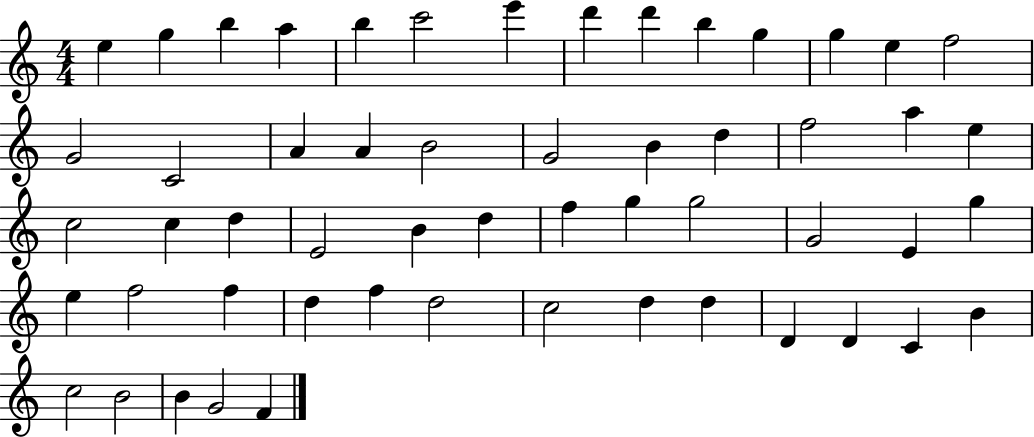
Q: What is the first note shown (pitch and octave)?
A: E5